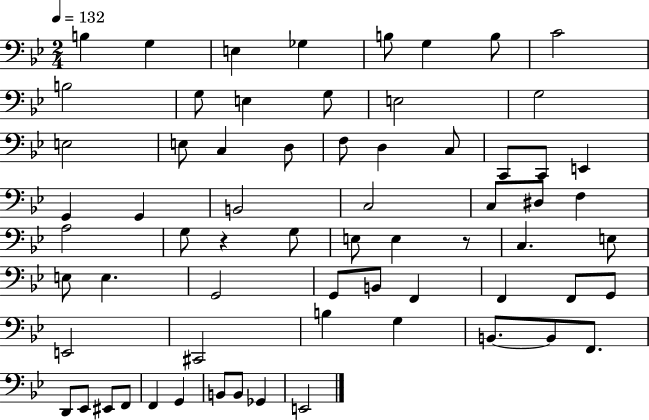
{
  \clef bass
  \numericTimeSignature
  \time 2/4
  \key bes \major
  \tempo 4 = 132
  b4 g4 | e4 ges4 | b8 g4 b8 | c'2 | \break b2 | g8 e4 g8 | e2 | g2 | \break e2 | e8 c4 d8 | f8 d4 c8 | c,8 c,8 e,4 | \break g,4 g,4 | b,2 | c2 | c8 dis8 f4 | \break a2 | g8 r4 g8 | e8 e4 r8 | c4. e8 | \break e8 e4. | g,2 | g,8 b,8 f,4 | f,4 f,8 g,8 | \break e,2 | cis,2 | b4 g4 | b,8.~ b,8 f,8. | \break d,8 ees,8 eis,8 f,8 | f,4 g,4 | b,8 b,8 ges,4 | e,2 | \break \bar "|."
}